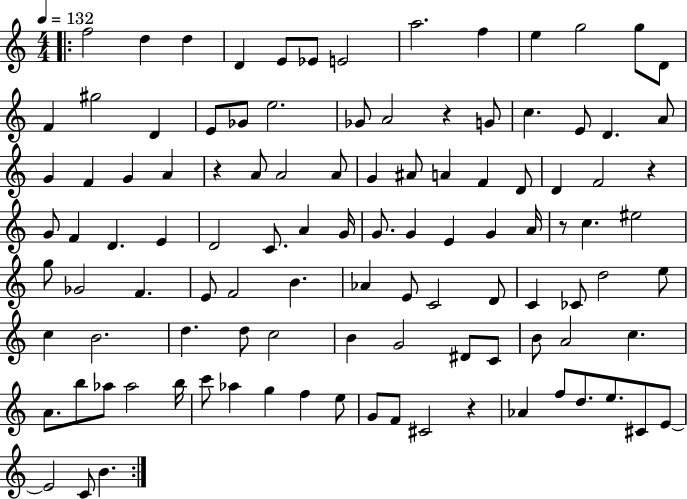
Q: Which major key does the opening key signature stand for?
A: C major